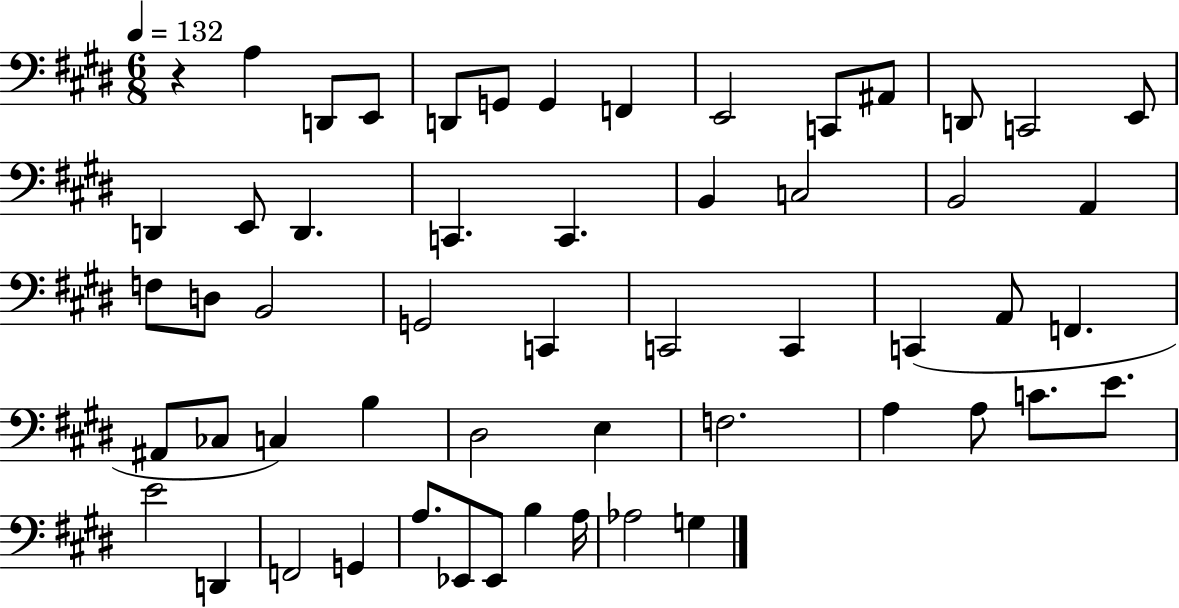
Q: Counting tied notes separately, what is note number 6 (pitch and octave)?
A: G2